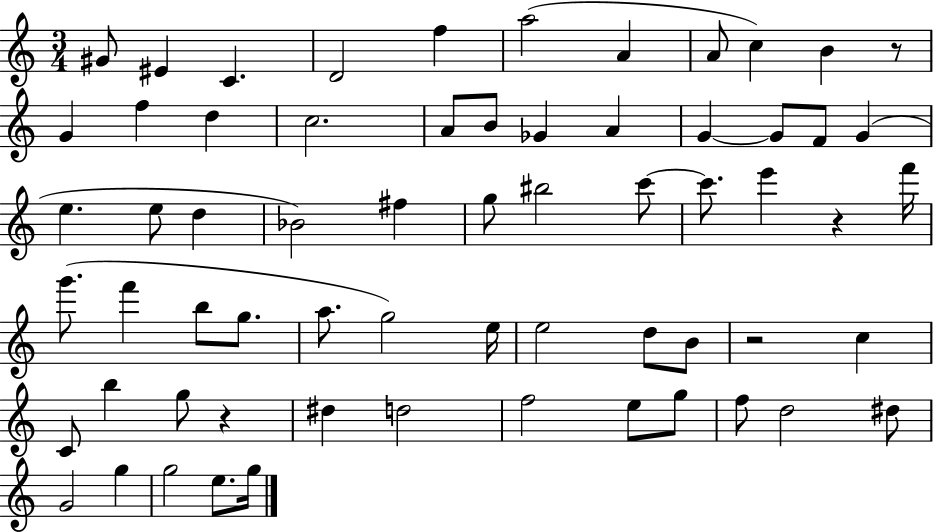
{
  \clef treble
  \numericTimeSignature
  \time 3/4
  \key c \major
  gis'8 eis'4 c'4. | d'2 f''4 | a''2( a'4 | a'8 c''4) b'4 r8 | \break g'4 f''4 d''4 | c''2. | a'8 b'8 ges'4 a'4 | g'4~ g'8 f'8 g'4( | \break e''4. e''8 d''4 | bes'2) fis''4 | g''8 bis''2 c'''8~ | c'''8. e'''4 r4 f'''16 | \break g'''8.( f'''4 b''8 g''8. | a''8. g''2) e''16 | e''2 d''8 b'8 | r2 c''4 | \break c'8 b''4 g''8 r4 | dis''4 d''2 | f''2 e''8 g''8 | f''8 d''2 dis''8 | \break g'2 g''4 | g''2 e''8. g''16 | \bar "|."
}